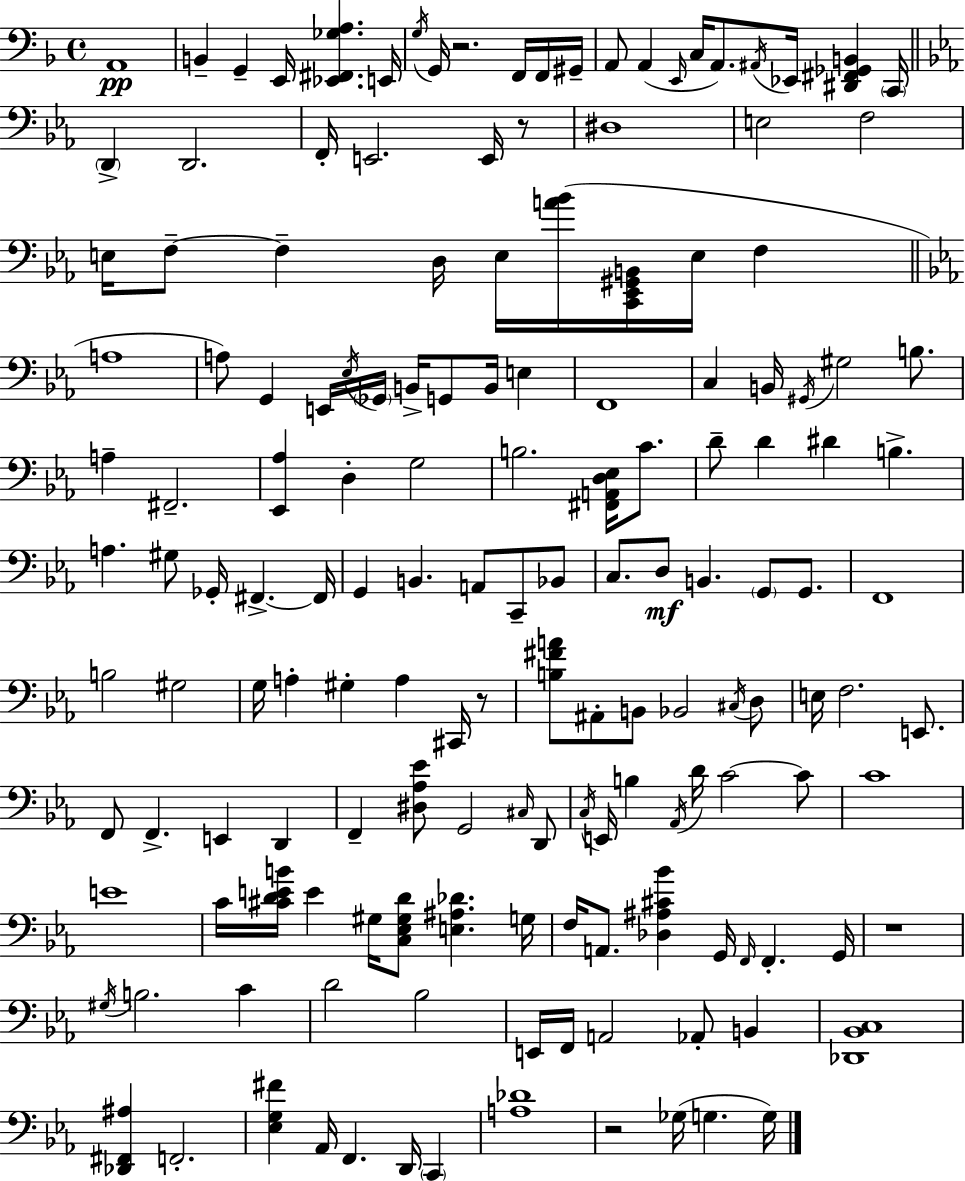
X:1
T:
M:C
L:1/8
K:F clef=bass
!pp!A,,8 | !tenuto!=B,,2 !tenuto!G,,2 E,,/2 [_E,,^F,,_G,A,]3 =E,,/2 | {/G,/2} G,,/2 z6 F,,/2 F,,/2 !tenuto!^G,,/2 | A,, (A,,2 {E,,/2} C,/2 A,,3/2) {/^A,,/2} _E,,/2 [^D,,^F,,_G,,=B,,]2 C,,/2 ||
K:Eb clef=bass
!accent!D,,2 D,,6 | .F,,/2 =E,,6 =E,,/2 z | ^D,8 | =E,4 F,4 |
=E,/2 !tenuto!F,- !tenuto!F,2 D,/2 =E,/2 ([=AB]/2 [C,,_E,,^G,,=B,,]/2 =E,/2 F,2 ||
K:Cm clef=bass
=A,8 | =A,) G,,2 =E,,/2 {/_E,/2} _G,,/2 !accent!=B,,/2 =G,, =B,,/2 =E,2 | F,,8 | C,2 =B,,/2 {/^G,,/2} ^G,4 =B,3/2 |
!tenuto!=A,2 !tenuto!^F,,6 | [E,,A,]2 .D,2 G,4 | =B,6 [^F,,=A,,D,E,]/2 C3/2 | !tenuto!D D2 ^D2 !accent!=B,3 |
=A,3 ^G, ._G,,/2 !accent!^F,,3- ^F,,/2 | G,,2 =B,,3 =A,, !tenuto!C,, _B,, | C,3/2 !mf!D, =B,,3 G,, G,,3/2 | F,,8 |
=B,4 ^G,4 | G,/2 .=A,2 .^G,2 =A,2 ^C,,/2 z | [=B,^F=A] .^A,, =B,, _B,,4 {/^C,/2} D, | =E,/2 F,6 =E,,3/2 |
F,, !accent!F,,3 =E,,2 D,,2 | !tenuto!F,,2 [^D,A,E] G,,4 {^C,/2} =D,, | {/C,/2} =E,,/2 =B,2 {/A,,/2} D/2 C4- C | C8 |
=E8 | C/2 [^CD=E=B]/2 =E2 ^G,/2 [=C,_E,^G,D] [=E,^A,_D]3 =G,/2 | F,/2 =A,,3/2 [_D,^A,^CB]2 G,,/2 {F,,/2} .F,,3 G,,/2 | z8 |
{/^G,/2} =B,6 C2 | D4 B,4 | =E,,/2 F,,/2 =A,,4 ._A,, =B,,2 | [_D,,B,,C,]8 |
[_D,,^F,,^A,]2 .=F,,6 | [E,G,^F]2 A,,/2 =F,,3 D,,/2 C,,2 | [=A,_D]8 | z4 (_G,/2 =G,3 =G,/2) |]